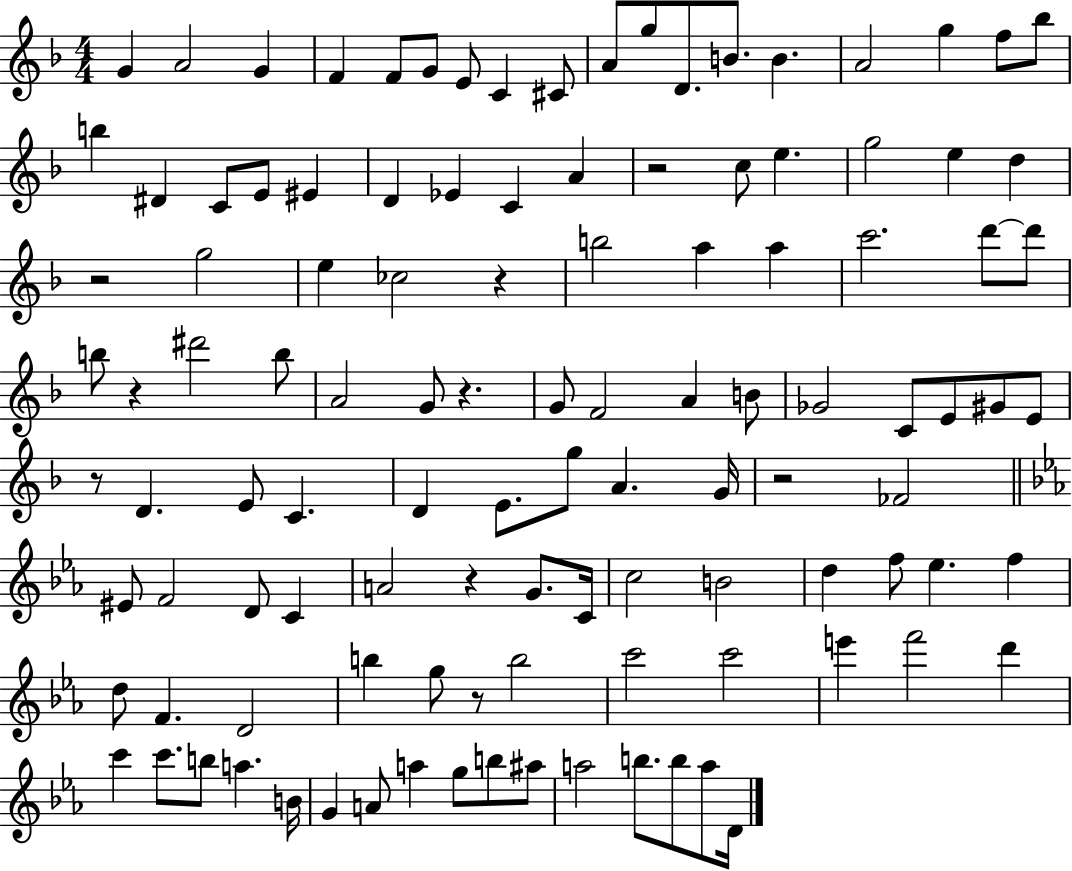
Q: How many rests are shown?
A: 9